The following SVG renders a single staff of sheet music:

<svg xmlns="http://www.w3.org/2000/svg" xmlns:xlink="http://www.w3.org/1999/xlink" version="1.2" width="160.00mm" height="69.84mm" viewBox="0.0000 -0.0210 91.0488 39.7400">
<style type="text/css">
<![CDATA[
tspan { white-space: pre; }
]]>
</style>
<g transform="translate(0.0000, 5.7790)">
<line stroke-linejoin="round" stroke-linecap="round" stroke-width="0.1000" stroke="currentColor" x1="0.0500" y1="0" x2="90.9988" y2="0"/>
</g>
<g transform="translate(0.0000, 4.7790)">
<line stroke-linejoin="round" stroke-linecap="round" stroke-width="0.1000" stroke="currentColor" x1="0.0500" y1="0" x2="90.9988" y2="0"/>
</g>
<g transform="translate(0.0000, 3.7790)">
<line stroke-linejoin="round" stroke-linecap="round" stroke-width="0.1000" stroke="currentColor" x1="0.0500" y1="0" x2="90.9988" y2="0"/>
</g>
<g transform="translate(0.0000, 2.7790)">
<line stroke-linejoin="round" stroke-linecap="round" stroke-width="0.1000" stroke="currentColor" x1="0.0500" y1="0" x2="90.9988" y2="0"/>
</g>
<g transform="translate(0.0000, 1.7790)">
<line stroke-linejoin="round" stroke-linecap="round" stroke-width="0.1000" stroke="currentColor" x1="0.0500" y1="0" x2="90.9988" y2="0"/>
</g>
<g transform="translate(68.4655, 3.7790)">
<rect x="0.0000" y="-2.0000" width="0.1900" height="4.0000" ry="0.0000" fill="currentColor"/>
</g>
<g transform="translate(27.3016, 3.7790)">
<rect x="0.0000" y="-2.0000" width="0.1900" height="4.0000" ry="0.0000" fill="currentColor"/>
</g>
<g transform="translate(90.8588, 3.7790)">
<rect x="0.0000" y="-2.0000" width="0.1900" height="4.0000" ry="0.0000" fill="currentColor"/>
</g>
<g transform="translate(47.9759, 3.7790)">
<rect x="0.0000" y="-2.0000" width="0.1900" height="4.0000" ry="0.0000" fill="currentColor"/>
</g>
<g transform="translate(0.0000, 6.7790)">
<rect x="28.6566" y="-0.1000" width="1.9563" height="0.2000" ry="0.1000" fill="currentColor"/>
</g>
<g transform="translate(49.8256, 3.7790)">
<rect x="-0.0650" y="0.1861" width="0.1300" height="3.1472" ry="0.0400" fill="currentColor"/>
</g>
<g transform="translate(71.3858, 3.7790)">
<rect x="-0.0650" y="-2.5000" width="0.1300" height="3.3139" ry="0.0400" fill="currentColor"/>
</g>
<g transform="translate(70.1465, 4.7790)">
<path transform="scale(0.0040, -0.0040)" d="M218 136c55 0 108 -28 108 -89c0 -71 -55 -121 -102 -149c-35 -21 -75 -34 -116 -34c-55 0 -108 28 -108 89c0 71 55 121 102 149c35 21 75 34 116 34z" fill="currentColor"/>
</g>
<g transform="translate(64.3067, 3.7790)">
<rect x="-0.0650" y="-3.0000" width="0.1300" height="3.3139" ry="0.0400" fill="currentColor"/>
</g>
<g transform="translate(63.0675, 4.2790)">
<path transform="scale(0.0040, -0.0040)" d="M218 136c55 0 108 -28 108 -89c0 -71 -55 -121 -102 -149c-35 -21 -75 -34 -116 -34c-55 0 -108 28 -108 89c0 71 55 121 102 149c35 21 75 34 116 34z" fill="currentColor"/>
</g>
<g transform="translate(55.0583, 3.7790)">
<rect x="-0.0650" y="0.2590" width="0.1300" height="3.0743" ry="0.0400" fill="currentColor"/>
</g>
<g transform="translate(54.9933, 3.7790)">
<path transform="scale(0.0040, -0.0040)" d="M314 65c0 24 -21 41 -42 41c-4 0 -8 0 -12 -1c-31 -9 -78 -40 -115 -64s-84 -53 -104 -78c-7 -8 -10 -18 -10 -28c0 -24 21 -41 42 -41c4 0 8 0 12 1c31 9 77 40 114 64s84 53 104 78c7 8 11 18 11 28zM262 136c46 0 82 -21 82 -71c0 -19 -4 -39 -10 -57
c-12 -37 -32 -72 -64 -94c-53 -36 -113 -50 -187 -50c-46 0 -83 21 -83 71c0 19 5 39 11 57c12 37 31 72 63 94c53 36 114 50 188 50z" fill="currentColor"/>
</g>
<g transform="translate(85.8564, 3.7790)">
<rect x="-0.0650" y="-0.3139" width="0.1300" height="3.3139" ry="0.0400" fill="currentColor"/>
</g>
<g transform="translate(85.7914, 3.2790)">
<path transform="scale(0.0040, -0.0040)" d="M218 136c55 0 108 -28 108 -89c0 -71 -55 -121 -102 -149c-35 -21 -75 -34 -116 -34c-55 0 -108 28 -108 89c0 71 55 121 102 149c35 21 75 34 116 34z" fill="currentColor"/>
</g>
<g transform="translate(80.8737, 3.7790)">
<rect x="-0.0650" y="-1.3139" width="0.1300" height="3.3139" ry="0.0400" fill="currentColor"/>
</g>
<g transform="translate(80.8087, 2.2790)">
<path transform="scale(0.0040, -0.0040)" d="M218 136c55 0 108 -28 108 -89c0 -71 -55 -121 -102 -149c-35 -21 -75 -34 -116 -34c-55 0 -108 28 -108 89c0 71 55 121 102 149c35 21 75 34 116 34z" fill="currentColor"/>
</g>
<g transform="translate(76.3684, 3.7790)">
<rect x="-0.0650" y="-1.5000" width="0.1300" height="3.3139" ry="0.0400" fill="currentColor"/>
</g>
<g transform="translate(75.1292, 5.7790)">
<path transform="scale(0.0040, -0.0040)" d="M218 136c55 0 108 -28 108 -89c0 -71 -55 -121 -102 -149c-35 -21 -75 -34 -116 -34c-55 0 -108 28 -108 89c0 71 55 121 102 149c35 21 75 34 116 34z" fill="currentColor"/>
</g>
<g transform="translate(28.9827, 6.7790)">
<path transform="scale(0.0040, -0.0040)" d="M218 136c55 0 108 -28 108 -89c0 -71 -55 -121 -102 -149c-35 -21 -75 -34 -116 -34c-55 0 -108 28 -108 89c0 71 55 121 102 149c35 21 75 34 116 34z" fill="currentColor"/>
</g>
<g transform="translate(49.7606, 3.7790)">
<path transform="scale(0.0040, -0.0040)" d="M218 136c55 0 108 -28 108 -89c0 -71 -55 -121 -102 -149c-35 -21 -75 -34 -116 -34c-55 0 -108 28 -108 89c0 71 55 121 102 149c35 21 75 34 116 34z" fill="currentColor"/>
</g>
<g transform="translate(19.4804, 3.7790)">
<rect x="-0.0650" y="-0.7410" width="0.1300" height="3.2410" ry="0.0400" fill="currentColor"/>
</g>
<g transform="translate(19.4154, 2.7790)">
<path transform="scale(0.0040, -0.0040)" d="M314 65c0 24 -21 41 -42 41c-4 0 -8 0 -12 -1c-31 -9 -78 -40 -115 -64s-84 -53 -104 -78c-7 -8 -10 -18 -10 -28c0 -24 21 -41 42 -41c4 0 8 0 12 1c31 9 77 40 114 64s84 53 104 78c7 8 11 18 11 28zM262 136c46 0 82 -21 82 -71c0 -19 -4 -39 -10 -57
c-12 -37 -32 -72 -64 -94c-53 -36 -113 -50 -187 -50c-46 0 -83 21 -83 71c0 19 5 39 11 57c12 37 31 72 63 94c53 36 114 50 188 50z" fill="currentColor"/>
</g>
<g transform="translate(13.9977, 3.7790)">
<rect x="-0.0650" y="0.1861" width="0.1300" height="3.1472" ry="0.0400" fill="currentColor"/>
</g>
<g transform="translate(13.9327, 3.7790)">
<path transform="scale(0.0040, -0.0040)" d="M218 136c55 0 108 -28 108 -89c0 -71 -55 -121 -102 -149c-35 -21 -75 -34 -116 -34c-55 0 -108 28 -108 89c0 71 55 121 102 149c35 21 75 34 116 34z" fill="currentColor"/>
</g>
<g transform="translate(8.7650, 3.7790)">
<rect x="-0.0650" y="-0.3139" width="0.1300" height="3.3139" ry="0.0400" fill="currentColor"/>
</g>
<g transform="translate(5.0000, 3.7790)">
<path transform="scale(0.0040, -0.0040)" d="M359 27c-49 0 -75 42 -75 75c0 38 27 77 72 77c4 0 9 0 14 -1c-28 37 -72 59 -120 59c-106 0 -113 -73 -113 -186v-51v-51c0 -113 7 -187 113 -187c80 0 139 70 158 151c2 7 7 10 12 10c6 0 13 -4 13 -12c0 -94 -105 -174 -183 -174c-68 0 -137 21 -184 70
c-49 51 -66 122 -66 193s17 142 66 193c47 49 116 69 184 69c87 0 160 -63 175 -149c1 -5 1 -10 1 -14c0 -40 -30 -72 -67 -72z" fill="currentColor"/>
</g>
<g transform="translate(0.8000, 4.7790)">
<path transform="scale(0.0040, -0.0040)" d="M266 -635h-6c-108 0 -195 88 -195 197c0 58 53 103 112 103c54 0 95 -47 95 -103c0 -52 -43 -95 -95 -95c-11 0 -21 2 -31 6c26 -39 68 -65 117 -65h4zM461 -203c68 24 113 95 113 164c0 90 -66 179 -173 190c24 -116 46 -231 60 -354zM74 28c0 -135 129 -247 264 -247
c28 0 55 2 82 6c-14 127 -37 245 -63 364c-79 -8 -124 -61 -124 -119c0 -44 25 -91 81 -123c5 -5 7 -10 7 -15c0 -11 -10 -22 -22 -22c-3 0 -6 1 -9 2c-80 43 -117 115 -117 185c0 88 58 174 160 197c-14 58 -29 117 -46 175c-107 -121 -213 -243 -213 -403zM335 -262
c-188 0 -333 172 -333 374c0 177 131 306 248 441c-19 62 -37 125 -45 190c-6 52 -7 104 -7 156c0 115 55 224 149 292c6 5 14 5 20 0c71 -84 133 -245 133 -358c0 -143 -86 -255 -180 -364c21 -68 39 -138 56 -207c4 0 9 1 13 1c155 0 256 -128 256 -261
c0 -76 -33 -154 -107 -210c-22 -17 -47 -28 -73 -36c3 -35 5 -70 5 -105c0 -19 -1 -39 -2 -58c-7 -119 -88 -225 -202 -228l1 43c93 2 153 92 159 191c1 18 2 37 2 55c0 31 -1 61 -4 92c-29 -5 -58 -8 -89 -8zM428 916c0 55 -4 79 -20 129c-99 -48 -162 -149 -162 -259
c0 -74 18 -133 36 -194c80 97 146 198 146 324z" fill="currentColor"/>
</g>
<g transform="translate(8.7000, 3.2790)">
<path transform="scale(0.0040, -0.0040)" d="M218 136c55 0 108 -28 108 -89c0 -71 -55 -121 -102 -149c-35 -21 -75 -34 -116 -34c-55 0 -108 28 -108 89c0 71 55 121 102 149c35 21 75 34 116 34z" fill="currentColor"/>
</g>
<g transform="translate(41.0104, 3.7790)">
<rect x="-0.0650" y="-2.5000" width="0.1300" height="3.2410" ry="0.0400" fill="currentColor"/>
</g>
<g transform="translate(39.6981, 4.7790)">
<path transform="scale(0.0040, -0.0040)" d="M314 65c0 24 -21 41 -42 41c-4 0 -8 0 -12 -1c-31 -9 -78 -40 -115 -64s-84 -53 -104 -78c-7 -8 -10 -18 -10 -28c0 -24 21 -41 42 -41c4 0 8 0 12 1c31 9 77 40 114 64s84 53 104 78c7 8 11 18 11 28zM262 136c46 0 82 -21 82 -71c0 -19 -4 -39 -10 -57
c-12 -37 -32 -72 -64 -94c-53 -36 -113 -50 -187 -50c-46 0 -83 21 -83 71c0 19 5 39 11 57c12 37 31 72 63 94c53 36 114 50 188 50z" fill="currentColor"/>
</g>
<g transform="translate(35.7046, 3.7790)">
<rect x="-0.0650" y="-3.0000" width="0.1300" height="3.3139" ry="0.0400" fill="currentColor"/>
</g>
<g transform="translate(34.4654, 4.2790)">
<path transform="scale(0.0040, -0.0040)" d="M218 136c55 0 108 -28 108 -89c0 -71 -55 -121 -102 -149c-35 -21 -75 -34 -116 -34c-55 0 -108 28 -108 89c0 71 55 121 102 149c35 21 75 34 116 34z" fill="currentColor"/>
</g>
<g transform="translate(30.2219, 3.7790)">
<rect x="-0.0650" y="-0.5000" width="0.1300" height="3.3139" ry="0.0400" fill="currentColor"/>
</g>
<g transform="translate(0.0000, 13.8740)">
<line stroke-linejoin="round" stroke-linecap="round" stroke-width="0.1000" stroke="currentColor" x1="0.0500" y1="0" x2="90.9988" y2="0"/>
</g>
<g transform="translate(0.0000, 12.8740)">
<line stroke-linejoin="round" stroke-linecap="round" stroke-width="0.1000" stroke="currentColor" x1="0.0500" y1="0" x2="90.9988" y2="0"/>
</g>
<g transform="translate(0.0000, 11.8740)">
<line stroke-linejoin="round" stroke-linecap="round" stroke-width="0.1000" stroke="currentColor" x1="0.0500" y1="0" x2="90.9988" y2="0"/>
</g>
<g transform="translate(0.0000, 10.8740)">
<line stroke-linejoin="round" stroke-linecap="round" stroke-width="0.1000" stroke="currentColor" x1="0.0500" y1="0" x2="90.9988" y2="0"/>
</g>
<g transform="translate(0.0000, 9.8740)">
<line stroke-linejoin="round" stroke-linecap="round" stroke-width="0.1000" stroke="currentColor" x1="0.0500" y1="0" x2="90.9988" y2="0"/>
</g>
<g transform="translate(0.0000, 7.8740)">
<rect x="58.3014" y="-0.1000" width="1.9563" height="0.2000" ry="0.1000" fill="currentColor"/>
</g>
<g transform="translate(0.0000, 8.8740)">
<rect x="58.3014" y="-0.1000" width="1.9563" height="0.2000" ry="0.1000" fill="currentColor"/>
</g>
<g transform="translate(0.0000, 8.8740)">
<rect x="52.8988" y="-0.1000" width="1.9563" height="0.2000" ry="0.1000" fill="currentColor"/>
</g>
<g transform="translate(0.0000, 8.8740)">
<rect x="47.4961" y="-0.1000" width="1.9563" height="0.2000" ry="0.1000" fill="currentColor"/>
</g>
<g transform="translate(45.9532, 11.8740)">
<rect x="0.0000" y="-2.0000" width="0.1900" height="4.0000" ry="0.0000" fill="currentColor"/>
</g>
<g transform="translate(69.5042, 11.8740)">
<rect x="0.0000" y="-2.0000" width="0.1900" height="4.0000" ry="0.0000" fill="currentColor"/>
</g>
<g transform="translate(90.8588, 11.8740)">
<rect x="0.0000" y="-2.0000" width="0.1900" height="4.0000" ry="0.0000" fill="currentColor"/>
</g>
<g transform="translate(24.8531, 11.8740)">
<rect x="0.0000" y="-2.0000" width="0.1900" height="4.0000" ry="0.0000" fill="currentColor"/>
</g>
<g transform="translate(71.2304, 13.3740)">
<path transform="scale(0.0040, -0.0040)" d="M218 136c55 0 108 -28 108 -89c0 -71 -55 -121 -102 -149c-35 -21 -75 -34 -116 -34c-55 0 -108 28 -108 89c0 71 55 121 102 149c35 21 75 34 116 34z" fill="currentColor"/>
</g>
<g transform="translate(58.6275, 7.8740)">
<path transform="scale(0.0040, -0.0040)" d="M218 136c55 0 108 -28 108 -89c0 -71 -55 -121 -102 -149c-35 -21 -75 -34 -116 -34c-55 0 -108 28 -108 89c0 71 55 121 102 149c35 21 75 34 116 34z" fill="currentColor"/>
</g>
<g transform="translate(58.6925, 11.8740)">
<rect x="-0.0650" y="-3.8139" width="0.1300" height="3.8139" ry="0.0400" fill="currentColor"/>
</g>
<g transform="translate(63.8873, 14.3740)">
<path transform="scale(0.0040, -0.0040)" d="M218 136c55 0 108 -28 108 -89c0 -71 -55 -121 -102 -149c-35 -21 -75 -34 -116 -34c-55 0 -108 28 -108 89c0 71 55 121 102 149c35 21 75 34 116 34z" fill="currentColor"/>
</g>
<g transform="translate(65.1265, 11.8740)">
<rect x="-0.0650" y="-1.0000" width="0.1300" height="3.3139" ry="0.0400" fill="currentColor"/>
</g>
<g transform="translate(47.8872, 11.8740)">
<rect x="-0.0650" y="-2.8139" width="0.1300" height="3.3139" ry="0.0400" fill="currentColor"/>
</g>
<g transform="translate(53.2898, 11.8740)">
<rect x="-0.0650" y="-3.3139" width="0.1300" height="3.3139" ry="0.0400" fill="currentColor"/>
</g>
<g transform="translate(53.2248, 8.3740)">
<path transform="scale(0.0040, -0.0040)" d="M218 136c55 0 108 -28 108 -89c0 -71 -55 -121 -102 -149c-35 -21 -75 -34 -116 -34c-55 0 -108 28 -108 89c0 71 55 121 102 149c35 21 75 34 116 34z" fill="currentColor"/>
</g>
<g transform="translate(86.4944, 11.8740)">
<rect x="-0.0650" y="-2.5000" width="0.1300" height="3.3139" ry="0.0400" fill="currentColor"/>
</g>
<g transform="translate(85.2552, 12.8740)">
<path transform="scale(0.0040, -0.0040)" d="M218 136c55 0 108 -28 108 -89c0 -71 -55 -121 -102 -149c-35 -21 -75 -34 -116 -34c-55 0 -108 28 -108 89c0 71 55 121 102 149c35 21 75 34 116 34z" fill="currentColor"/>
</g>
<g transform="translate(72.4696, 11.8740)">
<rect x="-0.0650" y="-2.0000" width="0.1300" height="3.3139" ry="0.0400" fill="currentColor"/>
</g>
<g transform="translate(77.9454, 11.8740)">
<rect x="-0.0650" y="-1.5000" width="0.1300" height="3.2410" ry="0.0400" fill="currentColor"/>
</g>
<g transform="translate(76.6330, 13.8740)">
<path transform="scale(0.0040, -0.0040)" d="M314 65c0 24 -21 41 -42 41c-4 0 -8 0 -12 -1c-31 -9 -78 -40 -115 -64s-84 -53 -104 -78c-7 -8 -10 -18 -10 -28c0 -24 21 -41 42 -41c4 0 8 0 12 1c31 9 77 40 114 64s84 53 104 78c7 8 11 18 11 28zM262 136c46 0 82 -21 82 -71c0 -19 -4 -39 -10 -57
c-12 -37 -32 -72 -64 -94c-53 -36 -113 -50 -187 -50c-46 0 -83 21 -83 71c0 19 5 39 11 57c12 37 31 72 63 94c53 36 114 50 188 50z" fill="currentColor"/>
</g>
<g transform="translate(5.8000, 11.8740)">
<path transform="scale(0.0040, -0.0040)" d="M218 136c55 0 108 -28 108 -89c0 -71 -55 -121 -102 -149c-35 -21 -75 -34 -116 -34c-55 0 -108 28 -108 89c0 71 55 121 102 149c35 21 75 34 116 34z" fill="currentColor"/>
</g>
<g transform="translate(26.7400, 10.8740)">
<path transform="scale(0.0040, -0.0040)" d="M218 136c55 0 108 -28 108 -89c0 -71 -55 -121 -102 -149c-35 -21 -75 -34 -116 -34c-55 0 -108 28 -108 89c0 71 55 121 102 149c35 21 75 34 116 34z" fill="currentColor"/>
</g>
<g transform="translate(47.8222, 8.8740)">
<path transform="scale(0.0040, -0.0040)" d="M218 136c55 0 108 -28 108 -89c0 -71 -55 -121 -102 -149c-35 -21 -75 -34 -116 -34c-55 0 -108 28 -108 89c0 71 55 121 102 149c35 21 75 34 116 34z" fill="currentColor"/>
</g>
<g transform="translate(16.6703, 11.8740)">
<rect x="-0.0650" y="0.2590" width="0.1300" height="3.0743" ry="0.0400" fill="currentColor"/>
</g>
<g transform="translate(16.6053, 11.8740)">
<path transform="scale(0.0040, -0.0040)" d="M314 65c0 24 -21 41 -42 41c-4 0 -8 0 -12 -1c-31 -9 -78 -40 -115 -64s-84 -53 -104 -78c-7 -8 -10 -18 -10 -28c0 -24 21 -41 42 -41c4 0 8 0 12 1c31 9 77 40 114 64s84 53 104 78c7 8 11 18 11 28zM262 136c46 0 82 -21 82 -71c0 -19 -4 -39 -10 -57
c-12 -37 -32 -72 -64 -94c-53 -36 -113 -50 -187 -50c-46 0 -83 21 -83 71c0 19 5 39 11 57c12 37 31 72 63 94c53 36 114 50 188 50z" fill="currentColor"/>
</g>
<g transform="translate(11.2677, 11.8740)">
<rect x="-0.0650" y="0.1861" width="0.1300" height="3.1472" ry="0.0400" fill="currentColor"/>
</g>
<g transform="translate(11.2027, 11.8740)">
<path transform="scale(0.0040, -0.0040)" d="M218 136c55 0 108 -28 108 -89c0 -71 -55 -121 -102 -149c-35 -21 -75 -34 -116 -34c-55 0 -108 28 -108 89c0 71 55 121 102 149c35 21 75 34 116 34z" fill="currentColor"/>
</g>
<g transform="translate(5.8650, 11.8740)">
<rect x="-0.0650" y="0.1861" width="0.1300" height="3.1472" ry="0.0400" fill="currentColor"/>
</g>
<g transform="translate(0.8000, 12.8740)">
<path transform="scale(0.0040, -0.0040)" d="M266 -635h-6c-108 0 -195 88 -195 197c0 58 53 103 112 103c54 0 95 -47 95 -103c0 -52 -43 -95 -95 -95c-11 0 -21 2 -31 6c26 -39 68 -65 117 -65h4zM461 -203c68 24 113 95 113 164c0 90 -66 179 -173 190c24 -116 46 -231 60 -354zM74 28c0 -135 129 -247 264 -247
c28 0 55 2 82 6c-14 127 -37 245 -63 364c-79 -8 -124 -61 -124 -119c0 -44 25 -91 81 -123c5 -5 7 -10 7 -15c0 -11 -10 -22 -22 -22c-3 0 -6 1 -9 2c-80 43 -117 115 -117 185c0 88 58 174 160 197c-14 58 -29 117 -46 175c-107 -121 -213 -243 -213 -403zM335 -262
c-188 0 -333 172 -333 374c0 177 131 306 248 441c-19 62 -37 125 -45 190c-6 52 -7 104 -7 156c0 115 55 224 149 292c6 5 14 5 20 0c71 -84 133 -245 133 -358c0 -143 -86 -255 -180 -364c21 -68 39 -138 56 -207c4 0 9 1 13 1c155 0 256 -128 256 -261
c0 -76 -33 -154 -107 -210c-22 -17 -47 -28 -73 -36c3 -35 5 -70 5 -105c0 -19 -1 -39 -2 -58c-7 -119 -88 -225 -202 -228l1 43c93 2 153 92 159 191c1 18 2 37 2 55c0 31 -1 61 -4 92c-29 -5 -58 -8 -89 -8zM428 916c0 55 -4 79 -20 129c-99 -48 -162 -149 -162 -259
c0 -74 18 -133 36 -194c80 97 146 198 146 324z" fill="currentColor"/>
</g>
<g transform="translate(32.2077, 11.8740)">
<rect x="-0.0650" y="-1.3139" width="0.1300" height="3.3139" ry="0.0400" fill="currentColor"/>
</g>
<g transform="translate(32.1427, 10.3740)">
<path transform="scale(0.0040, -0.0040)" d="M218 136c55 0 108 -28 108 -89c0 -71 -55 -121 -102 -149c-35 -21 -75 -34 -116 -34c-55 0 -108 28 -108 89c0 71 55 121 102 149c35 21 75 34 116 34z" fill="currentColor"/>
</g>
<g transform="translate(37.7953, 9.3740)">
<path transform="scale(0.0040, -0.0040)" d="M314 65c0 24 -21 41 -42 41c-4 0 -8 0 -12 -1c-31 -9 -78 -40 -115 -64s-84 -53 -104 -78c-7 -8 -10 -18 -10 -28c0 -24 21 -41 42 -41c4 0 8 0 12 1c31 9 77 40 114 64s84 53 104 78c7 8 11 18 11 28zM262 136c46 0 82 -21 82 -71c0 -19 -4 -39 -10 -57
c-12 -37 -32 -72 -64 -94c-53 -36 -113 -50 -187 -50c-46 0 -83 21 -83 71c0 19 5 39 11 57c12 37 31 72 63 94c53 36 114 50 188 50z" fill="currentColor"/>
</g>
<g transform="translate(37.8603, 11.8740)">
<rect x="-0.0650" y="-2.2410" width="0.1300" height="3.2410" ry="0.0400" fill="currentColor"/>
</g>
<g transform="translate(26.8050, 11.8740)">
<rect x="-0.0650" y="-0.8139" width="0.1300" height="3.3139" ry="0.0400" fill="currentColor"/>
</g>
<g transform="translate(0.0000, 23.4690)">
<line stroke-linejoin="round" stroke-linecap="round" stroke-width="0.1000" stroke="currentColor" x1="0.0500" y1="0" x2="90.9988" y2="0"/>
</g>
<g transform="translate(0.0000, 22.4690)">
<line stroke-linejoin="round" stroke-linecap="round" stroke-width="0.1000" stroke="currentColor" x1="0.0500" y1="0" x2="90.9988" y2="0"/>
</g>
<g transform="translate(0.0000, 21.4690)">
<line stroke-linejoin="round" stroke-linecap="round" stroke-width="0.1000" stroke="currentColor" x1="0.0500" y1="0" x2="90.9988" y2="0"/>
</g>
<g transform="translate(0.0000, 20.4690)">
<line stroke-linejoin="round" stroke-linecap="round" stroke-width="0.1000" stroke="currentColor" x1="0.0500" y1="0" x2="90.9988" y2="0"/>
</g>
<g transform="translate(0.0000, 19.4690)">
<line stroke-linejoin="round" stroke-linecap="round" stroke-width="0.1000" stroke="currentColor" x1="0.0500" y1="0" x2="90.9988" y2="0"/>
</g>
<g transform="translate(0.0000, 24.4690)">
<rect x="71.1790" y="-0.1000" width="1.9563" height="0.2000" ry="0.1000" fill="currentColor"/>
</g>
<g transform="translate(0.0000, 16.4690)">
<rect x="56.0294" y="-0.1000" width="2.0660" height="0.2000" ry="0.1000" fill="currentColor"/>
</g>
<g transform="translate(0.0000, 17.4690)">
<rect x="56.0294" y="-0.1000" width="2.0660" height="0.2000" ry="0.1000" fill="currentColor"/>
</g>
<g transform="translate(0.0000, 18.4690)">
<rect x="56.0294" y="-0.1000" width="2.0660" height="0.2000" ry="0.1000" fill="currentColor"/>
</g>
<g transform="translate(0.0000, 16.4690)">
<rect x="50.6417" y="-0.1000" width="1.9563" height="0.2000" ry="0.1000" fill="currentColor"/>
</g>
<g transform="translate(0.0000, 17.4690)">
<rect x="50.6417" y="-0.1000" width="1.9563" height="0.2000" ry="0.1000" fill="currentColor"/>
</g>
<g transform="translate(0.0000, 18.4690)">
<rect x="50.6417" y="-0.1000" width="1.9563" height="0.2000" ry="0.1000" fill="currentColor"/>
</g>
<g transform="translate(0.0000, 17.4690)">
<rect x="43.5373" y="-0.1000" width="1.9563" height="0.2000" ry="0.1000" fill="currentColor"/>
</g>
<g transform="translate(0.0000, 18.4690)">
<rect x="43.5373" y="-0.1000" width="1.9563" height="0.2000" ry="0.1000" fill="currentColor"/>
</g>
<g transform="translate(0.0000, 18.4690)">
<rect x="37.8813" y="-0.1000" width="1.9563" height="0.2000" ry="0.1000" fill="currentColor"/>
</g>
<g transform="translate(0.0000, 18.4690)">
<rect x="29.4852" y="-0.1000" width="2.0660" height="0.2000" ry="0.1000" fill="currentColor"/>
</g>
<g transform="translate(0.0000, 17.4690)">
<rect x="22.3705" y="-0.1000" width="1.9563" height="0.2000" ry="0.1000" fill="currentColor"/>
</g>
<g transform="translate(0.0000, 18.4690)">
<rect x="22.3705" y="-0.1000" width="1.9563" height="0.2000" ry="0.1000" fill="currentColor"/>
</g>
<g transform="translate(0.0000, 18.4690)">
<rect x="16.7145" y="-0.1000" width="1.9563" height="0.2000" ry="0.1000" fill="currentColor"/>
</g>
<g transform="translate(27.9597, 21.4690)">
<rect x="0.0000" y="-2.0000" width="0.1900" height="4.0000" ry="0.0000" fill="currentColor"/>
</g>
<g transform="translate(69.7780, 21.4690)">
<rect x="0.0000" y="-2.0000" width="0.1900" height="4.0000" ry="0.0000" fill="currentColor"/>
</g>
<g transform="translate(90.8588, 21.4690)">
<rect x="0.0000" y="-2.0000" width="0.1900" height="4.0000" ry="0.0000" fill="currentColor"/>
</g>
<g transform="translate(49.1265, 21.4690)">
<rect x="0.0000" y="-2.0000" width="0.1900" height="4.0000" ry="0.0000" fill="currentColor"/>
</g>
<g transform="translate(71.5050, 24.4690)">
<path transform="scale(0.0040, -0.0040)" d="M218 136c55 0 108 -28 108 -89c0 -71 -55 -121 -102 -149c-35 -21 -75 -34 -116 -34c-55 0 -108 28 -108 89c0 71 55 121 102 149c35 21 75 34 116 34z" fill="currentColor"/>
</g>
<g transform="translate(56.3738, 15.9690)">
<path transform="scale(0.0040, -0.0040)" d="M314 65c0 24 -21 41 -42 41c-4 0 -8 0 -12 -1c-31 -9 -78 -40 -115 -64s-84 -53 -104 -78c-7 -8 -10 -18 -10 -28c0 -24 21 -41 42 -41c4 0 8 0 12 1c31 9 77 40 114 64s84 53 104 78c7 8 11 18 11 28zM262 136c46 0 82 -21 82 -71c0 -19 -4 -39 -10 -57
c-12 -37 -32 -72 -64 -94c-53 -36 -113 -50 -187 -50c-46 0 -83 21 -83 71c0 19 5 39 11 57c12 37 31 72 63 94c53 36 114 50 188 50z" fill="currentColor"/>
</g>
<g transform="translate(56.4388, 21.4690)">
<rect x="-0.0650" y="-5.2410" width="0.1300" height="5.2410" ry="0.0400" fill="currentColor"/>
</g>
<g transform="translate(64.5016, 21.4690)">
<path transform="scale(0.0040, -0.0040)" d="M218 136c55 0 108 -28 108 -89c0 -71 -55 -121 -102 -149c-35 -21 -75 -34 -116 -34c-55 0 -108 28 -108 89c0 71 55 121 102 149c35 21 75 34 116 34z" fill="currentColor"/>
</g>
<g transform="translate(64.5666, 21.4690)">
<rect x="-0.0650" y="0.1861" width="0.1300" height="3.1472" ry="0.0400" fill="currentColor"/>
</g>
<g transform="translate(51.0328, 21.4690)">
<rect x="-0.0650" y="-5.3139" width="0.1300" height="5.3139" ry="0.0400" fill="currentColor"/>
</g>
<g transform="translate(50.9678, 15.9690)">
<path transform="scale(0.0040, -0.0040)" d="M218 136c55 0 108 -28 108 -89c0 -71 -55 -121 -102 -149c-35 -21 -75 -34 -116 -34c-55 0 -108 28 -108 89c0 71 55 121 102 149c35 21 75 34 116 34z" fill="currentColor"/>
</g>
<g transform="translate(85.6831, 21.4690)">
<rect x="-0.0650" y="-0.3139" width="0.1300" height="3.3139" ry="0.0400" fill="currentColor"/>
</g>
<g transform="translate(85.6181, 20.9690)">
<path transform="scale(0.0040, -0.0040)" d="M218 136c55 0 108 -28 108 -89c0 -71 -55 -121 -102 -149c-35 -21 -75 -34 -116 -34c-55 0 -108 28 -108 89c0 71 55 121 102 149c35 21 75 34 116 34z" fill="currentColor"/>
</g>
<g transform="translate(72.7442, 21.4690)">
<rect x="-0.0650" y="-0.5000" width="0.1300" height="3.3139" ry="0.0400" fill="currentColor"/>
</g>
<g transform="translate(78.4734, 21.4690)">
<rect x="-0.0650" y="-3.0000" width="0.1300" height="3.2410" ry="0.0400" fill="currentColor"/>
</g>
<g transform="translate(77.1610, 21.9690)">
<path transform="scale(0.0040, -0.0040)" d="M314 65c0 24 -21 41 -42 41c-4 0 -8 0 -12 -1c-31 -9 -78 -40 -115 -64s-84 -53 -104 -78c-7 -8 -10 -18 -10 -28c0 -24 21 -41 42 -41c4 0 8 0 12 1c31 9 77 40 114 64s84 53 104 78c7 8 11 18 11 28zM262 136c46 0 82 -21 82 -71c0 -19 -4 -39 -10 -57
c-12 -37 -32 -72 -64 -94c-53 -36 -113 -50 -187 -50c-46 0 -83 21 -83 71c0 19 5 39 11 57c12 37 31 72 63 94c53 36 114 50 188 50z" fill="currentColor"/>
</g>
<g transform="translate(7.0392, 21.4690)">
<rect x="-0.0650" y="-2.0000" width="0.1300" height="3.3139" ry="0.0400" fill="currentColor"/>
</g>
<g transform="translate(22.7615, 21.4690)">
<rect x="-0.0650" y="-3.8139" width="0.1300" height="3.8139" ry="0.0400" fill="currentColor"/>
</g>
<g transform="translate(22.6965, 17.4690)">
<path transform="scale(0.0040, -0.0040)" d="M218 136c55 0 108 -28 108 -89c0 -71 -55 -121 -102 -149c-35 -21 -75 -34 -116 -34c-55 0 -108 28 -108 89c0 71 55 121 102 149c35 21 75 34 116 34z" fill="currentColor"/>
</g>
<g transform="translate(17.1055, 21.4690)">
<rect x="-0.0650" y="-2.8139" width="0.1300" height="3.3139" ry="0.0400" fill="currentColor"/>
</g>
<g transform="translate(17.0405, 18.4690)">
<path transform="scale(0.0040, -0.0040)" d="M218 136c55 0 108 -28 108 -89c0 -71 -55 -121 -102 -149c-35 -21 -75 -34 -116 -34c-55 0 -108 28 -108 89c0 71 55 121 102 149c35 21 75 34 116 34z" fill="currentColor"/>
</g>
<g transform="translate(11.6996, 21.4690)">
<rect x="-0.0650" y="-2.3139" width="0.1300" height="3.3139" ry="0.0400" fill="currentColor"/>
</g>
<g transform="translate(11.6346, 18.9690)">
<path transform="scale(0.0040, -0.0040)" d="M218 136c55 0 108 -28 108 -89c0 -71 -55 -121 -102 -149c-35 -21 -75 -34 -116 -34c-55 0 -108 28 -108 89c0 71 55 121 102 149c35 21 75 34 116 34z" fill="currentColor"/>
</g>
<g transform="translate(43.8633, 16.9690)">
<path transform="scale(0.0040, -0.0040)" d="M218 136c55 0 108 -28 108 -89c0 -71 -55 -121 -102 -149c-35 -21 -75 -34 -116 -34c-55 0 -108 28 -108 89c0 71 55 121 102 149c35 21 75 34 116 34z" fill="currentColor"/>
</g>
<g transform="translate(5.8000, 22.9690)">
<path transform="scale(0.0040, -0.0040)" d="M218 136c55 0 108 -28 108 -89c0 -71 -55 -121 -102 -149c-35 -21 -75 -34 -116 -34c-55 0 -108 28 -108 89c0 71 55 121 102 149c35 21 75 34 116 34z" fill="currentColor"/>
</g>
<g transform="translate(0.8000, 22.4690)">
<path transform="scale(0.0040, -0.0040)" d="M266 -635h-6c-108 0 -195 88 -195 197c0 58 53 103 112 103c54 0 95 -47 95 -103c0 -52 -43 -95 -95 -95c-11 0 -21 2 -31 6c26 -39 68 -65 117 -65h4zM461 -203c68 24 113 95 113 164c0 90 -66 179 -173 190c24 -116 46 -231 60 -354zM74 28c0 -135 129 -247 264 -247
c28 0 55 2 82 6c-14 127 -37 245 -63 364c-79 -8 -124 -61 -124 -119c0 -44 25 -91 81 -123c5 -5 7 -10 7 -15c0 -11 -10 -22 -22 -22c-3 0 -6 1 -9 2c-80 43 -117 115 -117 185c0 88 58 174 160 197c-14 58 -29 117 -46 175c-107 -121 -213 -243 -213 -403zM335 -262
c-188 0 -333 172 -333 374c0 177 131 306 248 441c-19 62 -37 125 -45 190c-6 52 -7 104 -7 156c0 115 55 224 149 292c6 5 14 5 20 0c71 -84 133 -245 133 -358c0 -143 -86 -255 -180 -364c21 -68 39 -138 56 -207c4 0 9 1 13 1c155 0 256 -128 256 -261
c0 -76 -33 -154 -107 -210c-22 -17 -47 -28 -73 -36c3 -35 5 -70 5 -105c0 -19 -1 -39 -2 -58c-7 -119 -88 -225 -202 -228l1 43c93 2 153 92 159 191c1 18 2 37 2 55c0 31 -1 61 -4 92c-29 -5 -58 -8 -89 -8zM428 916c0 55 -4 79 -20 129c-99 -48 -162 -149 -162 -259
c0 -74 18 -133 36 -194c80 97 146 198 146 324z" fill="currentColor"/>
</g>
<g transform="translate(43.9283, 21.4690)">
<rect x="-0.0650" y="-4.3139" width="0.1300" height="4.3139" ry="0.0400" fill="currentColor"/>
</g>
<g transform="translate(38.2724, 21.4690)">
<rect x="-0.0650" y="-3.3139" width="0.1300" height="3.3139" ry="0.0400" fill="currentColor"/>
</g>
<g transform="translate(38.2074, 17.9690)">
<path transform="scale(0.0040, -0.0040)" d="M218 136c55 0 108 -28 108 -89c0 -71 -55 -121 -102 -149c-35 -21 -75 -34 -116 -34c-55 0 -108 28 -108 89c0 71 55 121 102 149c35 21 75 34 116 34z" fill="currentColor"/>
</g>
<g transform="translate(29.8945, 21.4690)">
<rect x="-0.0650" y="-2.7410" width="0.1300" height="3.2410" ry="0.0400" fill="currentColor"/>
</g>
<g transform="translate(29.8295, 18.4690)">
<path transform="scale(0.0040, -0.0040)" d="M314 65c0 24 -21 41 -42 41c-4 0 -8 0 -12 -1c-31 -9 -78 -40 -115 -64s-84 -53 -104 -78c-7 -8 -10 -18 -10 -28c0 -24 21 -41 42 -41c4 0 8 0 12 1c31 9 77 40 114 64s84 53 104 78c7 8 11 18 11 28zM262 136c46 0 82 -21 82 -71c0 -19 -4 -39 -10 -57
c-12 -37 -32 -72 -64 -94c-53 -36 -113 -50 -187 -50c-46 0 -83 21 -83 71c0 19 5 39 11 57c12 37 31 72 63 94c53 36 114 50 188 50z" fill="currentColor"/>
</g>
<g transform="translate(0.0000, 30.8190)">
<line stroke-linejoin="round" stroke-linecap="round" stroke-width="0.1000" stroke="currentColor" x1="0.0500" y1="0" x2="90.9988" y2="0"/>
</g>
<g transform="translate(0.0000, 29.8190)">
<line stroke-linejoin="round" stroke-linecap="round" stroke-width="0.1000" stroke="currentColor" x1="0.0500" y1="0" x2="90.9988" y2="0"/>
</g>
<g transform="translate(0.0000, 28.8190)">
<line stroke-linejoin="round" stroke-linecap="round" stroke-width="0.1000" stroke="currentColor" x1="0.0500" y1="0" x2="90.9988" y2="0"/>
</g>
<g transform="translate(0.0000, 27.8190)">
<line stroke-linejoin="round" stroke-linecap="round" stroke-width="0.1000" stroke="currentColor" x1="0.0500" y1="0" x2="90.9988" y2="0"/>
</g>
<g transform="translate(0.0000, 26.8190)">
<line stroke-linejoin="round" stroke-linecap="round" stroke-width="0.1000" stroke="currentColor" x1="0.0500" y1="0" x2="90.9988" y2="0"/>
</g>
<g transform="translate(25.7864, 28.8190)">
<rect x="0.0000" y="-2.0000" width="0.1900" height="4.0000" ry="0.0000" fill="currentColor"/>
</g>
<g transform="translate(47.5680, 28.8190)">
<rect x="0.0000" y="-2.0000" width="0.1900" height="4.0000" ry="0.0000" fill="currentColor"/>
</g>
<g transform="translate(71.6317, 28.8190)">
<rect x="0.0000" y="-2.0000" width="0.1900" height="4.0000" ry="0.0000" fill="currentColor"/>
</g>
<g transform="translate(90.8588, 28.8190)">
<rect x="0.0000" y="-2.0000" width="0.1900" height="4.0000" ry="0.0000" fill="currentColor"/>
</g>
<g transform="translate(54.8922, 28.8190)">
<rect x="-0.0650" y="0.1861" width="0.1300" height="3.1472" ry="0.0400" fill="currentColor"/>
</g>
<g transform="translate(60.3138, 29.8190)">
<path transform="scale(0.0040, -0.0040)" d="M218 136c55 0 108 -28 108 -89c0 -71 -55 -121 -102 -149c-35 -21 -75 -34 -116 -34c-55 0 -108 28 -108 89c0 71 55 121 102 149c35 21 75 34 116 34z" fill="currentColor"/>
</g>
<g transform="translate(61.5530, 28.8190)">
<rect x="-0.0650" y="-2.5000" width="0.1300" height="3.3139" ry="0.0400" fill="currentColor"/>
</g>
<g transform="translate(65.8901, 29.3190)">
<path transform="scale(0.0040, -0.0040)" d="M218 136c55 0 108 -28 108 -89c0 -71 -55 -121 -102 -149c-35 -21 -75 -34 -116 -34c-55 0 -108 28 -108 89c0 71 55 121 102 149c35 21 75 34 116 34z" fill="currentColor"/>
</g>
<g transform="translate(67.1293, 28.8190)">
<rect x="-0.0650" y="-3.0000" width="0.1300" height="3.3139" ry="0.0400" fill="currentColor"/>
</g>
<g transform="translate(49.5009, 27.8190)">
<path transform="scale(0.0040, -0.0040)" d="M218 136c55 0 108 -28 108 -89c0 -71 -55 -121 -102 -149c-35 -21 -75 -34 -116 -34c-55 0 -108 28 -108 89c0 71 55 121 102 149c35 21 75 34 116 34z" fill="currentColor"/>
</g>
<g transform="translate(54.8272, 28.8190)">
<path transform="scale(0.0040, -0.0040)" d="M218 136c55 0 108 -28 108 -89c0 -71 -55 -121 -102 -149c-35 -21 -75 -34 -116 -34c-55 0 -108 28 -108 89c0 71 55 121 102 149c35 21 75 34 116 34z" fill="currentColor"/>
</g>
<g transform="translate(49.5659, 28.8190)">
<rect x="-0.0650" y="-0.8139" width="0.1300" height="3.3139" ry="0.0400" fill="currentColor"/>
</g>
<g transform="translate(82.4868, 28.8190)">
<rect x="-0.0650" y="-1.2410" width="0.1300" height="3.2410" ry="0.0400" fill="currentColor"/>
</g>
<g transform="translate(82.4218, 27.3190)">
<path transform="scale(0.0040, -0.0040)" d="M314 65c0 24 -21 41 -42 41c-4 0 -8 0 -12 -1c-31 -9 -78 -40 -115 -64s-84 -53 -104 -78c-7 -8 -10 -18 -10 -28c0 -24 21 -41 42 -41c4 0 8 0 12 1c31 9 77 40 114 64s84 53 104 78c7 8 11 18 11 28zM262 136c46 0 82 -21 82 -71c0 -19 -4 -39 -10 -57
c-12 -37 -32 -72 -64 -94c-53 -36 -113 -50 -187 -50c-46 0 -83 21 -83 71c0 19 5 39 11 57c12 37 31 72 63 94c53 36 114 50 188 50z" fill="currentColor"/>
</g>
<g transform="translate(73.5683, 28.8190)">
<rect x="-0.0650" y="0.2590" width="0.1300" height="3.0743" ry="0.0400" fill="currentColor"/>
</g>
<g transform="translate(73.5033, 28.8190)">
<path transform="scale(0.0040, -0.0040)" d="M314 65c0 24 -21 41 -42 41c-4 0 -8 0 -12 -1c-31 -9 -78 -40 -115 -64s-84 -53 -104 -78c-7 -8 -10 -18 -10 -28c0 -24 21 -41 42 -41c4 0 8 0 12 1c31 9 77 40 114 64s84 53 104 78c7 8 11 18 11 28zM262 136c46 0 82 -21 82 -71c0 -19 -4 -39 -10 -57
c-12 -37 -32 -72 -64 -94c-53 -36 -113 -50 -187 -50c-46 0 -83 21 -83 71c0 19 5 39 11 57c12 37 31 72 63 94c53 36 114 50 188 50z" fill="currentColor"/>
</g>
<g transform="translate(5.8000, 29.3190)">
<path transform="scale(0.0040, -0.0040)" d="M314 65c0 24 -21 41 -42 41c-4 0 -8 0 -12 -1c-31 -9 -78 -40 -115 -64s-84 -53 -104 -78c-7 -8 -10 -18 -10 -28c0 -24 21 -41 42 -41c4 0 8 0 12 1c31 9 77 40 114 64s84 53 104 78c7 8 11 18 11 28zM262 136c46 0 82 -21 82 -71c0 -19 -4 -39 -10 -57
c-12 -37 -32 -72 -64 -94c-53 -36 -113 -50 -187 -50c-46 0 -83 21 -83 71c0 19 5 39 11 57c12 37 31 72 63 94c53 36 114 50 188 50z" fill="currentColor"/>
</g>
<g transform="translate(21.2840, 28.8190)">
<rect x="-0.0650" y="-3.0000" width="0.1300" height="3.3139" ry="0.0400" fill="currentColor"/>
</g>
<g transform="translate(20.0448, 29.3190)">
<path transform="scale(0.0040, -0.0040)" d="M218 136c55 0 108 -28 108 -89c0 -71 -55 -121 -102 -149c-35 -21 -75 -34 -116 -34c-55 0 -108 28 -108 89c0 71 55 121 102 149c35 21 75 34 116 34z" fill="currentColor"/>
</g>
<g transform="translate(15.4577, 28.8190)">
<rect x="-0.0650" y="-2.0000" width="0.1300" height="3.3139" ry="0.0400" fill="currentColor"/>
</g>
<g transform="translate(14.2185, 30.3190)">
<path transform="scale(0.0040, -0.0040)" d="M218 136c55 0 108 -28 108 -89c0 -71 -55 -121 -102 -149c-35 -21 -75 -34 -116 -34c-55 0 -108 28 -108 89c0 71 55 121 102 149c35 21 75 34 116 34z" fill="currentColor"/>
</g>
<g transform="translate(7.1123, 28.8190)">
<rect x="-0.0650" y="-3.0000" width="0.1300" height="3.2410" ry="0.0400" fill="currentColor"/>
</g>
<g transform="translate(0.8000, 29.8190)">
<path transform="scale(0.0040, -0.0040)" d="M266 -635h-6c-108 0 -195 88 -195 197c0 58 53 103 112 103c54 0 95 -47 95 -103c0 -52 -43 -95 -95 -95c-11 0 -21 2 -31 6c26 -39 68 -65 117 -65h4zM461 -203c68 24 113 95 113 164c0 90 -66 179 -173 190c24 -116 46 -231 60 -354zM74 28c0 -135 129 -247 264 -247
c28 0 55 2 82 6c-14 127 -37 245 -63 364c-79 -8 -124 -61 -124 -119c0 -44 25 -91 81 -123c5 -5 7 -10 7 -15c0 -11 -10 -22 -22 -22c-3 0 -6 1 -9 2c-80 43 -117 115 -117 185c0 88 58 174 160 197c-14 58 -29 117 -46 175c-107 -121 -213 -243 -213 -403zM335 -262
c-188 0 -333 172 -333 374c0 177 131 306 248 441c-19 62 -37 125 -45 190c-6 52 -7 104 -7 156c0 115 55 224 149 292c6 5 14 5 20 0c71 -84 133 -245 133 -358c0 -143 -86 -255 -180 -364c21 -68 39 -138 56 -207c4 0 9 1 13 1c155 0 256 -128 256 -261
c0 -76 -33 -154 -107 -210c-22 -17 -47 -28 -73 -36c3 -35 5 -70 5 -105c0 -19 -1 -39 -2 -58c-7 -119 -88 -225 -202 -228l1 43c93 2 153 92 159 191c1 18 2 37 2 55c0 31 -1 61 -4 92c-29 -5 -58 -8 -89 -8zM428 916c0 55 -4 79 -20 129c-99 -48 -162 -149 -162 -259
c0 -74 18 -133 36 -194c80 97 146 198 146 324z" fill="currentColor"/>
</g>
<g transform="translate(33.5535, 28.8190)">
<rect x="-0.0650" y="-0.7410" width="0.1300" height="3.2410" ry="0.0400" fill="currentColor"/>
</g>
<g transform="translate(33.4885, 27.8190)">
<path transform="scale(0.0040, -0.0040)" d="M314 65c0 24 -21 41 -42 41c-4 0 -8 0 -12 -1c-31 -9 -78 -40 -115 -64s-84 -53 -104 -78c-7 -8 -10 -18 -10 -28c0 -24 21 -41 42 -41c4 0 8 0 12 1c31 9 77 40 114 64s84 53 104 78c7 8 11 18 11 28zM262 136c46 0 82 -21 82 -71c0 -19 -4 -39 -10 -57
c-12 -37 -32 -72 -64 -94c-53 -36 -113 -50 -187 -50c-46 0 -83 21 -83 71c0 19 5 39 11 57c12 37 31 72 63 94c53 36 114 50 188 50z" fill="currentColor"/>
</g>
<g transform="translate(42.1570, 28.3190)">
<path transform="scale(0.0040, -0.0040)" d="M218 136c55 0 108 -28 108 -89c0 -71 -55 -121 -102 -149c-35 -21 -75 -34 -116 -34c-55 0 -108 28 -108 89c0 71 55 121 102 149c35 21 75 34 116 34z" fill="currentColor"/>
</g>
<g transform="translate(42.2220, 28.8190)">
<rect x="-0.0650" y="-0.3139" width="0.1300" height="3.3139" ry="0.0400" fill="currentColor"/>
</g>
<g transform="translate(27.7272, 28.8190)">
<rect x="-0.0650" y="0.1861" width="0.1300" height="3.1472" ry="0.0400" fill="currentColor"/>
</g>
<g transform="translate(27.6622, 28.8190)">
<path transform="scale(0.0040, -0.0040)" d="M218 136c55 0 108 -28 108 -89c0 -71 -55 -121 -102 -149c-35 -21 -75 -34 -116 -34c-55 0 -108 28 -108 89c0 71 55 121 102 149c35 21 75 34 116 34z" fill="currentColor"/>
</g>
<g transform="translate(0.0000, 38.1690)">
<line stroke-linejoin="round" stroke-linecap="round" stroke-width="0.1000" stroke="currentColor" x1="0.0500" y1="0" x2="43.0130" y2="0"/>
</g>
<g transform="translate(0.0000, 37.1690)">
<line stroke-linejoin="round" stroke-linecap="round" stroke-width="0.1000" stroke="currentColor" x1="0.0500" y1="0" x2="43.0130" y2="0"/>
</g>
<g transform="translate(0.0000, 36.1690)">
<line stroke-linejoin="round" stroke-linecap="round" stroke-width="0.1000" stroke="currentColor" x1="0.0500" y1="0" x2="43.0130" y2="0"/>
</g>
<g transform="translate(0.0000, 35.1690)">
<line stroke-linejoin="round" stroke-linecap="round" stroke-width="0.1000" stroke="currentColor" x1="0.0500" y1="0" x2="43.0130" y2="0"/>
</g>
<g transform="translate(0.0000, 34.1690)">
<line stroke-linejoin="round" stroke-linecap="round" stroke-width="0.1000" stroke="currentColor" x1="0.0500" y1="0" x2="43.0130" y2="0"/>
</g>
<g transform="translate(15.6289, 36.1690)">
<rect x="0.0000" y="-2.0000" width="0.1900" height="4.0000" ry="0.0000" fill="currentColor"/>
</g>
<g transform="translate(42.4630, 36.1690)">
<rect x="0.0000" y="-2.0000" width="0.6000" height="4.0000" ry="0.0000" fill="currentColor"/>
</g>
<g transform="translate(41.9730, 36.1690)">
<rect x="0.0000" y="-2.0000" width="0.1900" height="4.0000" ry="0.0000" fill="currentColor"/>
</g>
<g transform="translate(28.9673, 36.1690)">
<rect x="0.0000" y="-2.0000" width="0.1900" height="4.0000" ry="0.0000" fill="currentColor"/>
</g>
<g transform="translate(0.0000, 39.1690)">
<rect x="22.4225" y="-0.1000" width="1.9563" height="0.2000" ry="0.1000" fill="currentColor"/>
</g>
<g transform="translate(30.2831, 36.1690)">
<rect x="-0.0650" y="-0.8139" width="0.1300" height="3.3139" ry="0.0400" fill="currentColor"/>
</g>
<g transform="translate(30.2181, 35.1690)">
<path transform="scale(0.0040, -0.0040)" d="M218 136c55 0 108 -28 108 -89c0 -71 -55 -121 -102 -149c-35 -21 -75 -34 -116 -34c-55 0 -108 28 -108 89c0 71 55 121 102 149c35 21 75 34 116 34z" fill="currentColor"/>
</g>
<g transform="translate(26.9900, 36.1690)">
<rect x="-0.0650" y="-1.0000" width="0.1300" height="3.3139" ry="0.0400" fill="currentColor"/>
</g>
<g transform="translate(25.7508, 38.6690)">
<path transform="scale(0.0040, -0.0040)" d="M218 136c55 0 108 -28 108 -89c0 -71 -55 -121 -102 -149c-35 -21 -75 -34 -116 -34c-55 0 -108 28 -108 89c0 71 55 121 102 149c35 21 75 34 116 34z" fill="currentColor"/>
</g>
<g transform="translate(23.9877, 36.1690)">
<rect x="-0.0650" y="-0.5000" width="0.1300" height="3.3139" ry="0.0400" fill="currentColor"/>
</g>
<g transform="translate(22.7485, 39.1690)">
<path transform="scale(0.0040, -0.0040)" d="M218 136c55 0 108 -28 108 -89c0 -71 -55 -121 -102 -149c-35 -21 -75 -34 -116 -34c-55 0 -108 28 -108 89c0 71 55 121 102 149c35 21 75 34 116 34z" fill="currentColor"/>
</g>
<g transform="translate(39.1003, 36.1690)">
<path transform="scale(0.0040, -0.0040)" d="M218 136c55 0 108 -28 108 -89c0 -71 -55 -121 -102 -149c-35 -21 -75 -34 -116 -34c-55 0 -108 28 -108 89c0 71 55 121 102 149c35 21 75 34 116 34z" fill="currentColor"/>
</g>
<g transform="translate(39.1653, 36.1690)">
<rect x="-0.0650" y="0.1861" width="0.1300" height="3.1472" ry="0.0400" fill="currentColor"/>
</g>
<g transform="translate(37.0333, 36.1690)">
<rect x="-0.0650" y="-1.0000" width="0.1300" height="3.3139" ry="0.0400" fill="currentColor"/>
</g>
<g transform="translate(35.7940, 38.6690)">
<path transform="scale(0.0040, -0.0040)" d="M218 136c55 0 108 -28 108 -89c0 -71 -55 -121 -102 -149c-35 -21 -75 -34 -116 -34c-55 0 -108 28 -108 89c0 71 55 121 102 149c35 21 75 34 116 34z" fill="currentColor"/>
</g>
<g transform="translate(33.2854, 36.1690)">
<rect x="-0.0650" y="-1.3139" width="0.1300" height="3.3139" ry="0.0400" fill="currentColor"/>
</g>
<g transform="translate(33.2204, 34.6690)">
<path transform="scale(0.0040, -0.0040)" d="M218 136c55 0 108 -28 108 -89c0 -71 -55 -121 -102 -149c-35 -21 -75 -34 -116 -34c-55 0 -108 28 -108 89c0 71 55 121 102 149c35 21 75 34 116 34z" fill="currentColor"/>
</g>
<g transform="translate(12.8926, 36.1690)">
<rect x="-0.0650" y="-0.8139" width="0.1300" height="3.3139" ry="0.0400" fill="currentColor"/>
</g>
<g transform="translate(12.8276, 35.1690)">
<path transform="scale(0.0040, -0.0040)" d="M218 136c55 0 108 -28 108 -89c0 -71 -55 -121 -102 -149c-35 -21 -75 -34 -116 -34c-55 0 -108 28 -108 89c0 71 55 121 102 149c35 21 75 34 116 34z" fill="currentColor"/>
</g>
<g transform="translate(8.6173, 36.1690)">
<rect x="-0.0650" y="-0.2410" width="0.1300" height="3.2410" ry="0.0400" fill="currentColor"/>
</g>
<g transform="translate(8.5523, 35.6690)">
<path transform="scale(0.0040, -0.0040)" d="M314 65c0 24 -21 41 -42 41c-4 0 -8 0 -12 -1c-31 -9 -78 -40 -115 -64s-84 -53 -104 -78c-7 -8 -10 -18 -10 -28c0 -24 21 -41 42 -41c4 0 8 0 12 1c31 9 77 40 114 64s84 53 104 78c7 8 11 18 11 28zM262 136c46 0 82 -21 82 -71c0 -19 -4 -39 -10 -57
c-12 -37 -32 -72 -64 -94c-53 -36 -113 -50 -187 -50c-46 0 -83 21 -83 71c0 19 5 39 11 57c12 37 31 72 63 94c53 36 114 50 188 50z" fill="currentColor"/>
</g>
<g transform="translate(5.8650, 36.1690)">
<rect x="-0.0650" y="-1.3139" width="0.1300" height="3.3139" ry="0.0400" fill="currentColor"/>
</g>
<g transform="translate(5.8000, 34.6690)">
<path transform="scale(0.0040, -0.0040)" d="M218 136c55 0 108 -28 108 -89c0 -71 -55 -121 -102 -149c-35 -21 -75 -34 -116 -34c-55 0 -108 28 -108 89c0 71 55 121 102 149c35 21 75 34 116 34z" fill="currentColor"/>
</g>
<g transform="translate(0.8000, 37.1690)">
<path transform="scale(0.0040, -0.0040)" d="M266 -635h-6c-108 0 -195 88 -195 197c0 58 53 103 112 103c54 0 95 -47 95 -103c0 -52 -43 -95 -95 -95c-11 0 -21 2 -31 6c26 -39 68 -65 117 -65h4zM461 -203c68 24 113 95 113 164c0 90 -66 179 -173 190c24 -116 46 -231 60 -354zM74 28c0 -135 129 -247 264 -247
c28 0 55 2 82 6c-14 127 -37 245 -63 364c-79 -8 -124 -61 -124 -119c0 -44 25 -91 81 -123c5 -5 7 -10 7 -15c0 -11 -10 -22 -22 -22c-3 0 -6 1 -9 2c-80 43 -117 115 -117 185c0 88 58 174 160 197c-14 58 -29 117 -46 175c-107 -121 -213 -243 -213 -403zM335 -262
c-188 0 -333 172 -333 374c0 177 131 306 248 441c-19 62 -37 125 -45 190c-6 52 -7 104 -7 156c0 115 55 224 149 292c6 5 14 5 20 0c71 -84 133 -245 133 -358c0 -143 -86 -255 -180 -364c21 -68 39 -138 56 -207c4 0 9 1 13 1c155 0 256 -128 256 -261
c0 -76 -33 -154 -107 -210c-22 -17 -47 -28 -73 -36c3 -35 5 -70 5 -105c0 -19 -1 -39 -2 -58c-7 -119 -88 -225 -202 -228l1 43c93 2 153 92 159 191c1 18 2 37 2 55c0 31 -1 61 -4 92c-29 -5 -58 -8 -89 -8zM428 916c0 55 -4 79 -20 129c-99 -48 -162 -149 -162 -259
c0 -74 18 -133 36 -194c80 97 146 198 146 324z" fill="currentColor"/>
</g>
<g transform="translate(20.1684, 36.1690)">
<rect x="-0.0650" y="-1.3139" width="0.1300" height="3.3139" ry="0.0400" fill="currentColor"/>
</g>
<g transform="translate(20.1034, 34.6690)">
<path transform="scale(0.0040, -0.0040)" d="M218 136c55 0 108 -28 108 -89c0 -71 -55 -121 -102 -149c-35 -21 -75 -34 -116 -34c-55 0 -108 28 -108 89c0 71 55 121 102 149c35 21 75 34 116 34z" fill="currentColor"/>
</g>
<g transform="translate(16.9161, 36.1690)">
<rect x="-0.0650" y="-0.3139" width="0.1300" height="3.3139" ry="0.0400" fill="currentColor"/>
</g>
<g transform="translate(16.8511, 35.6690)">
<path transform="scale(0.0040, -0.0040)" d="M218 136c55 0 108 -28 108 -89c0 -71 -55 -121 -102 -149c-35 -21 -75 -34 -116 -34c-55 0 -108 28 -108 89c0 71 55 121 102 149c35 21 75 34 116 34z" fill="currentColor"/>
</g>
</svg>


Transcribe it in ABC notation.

X:1
T:
M:C
L:1/8
K:C
c2 B2 d4 | C2 A2 G4 | B2 B4 A2 | G2 E2 e2 c2 |
B2 B2 B4 | d2 e2 g4 | a2 b2 c'2 D2 | F2 E4 G2 |
F2 g2 a2 c'2 | a4 b2 d'2 | f'2 f'4 B2 | C2 A4 c2 |
A4 F2 A2 | B2 d4 c2 | d2 B2 G2 A2 | B4 e4 |
e2 c4 d2 | c2 e2 C2 D2 | d2 e2 D2 B2 |]